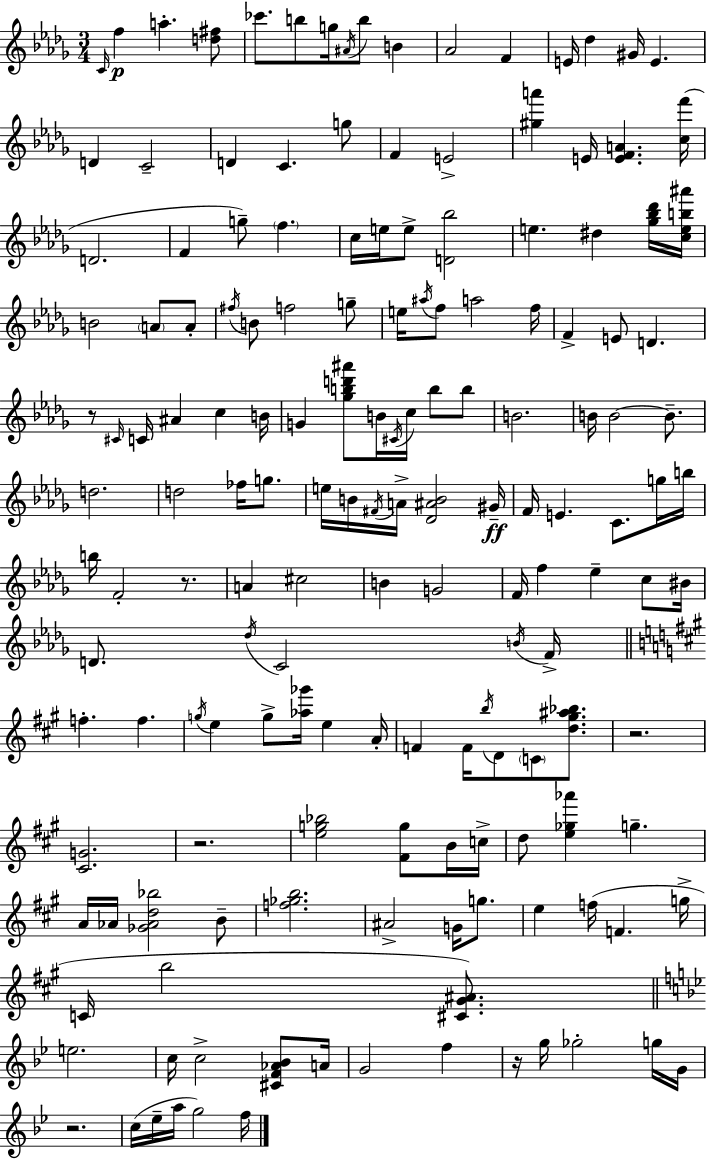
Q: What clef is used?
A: treble